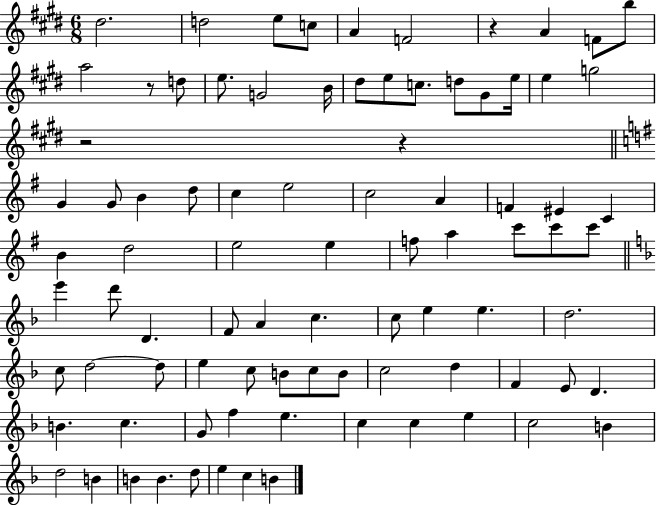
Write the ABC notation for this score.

X:1
T:
M:6/8
L:1/8
K:E
d6 | =d4 e =c | A2 =F4 | z2 A2 =F b |
a4 z =d | e3/2 =G4 B/2 | d e =c3/2 =d G e/2 | e2 =g4 |
z4 z2 ||
K:G
G2 G B2 d | c2 e4 | c4 A2 | =F2 ^E2 C2 |
B2 d4 | e4 e2 | =f a2 c' c' c' ||
K:F
e'2 d' D3 | F A2 c3 | c e2 e3 | d6 |
c d4- d | e2 c =B c =B | c4 d2 | F2 E D3 |
=B3 c3 | G f2 e3 | c2 c2 e2 | c4 =B2 |
d4 =B2 | =B2 =B3 d | e2 c2 =B2 |]